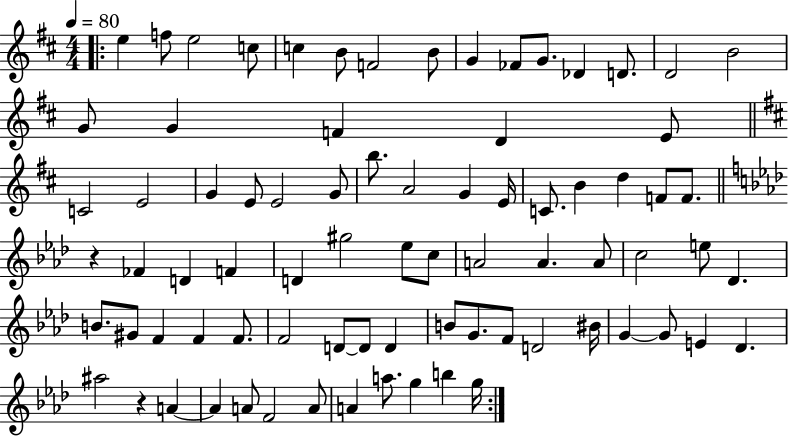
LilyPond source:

{
  \clef treble
  \numericTimeSignature
  \time 4/4
  \key d \major
  \tempo 4 = 80
  \repeat volta 2 { \bar ".|:" e''4 f''8 e''2 c''8 | c''4 b'8 f'2 b'8 | g'4 fes'8 g'8. des'4 d'8. | d'2 b'2 | \break g'8 g'4 f'4 d'4 e'8 | \bar "||" \break \key b \minor c'2 e'2 | g'4 e'8 e'2 g'8 | b''8. a'2 g'4 e'16 | c'8. b'4 d''4 f'8 f'8. | \break \bar "||" \break \key aes \major r4 fes'4 d'4 f'4 | d'4 gis''2 ees''8 c''8 | a'2 a'4. a'8 | c''2 e''8 des'4. | \break b'8. gis'8 f'4 f'4 f'8. | f'2 d'8~ d'8 d'4 | b'8 g'8. f'8 d'2 bis'16 | g'4~ g'8 e'4 des'4. | \break ais''2 r4 a'4~ | a'4 a'8 f'2 a'8 | a'4 a''8. g''4 b''4 g''16 | }
}